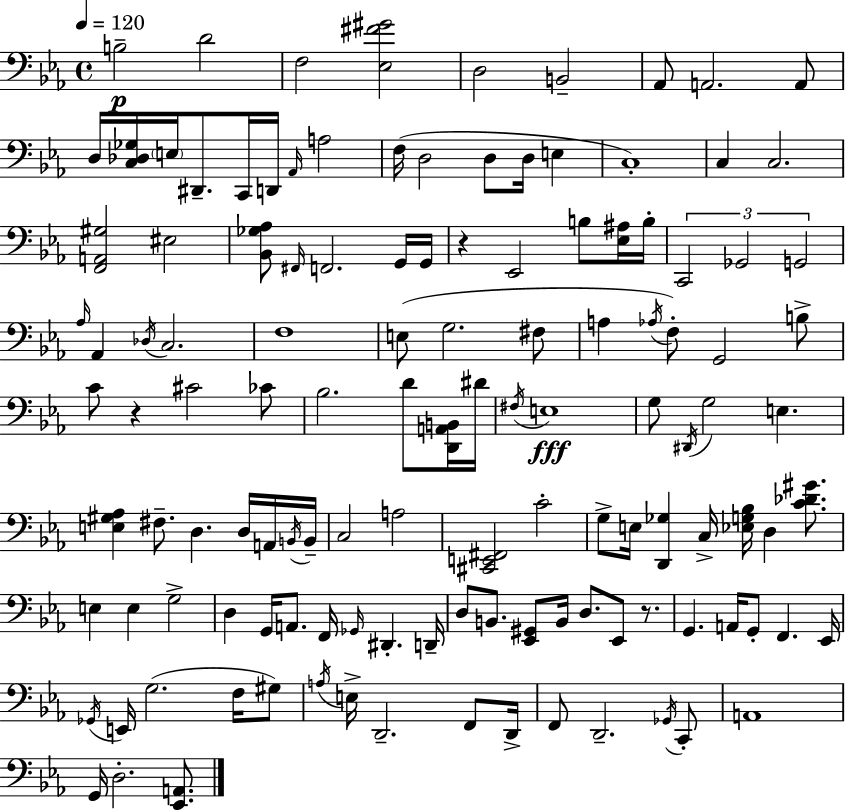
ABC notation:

X:1
T:
M:C
L:1/8
Q:1/4=120
K:Cm clef=bass
!p!!tenuto!=B,4 D4 | F,4 [E,^F^G]4 | D,4 !tenuto!=B,,4 | A,, =A,,6 =A,, |
D,/2 [C,_D,_G,]/2 =E,/2 !tenuto!^D,,3/2 C,,/2 =D,,/2 {A,,/2} =A,4 | (F,/2 D,4 D, D,/2 =E,2 | .C,8) | C,2 C,6 |
[F,,=A,,^G,]4 ^E,4 | [B,,_G,A,] {^F,,/2} =F,,6 =G,,/2 =G,,/2 | z2 E,,4 =B, [E,^A,]/2 .=B,/2 | (3C,,4 _G,,4 =G,,4 |
{A,/2} A,,2 {/_D,/2} C,6 | F,8 | (=E, G,6 ^F, | =A,2 {/_A,/2} .F,) G,,4 !accent!=B, |
C z2 ^C4 _C | B,6 D [D,,=A,,=B,,]/2 ^D/2 | {/^F,/2} !fff!=E,8 | G, {/^D,,/2} G,4 =E,3 |
[=E,^G,A,]2 !tenuto!^F,3/2 D,3 D,/2 =A,,/2 {/=B,,/2} !tenuto!=B,,/2 | C,4 =A,4 | [^C,,=E,,^F,,]4 .=C4 | !accent!G, =E,/2 [D,,_G,]2 !accent!C,/2 [_E,=G,B,]/2 D,2 [C_D^G]3/2 |
=E,2 =E,2 !accent!G,4 | D,2 G,,/2 =A,,3/2 F,,/2 {_G,,/2} .^D,,3 !tenuto!=D,,/2 | D, =B,,3/2 [E,,^G,,] =B,,/2 D,3/2 E,, z3/2 | G,,3 =A,,/2 .G,, F,,3 E,,/2 |
{/_G,,/2} =E,,/2 (=G,6 F,/2 ^G,) | {/=A,/2} !accent!=E,/2 !tenuto!D,,6 F,, !accent!D,,/2 | F,, !tenuto!D,,6 {/_G,,/2} .C,, | =A,,8 |
G,,/2 .D,6 [E,,=A,,]3/2 |]